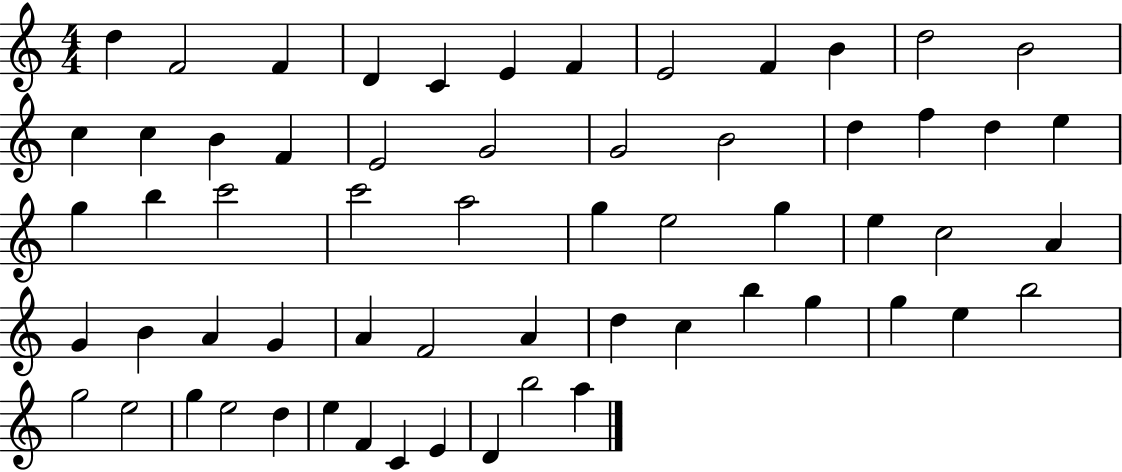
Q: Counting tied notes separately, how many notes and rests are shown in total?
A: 61